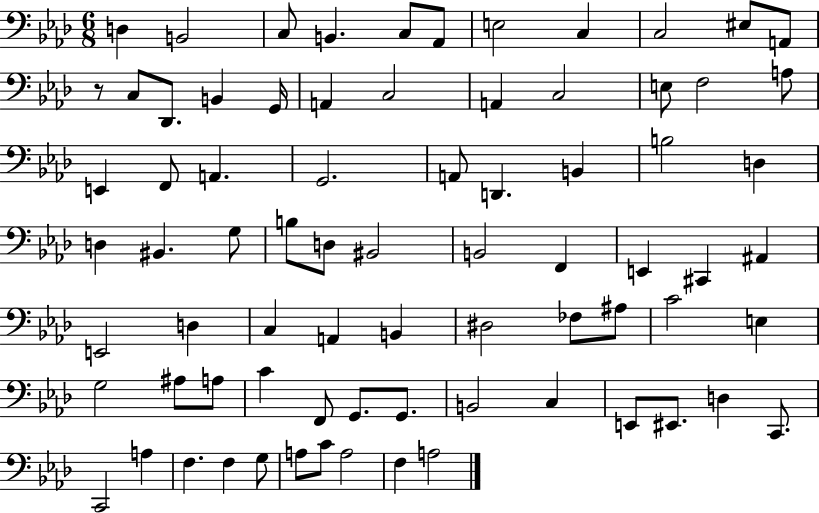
X:1
T:
M:6/8
L:1/8
K:Ab clef=bass
=D,2 =B,,4 | C, =B,,3 C, A,, | =E,4 C,2 | C,4 ^E, =A,, |
z C, D,,3/2 =B,,2 G,,/2 | =A,,2 C,4 | =A,,2 C,4 | =E, F,4 =A, |
=E,,2 F,, =A,,3 | G,,6 | =A,, =D,,3 =B,,2 | =B,4 =D,2 |
=D,2 ^B,,3 G, | =B, =D, ^B,,4 | =B,,4 F,,2 | =E,,2 ^C,,2 ^A,,2 |
=E,,4 =D,2 | C,2 =A,,2 =B,,2 | ^D,4 _F, ^A, | C4 =E,2 |
G,4 ^A, =A, | C2 F,, G,,3/2 G,,3/2 | =B,,4 C,2 | =E,, ^E,,3/2 =D,2 C,,3/2 |
C,,4 =A,2 | F,3 F,2 G, | =A, C =A,4 | F,2 =A,4 |]